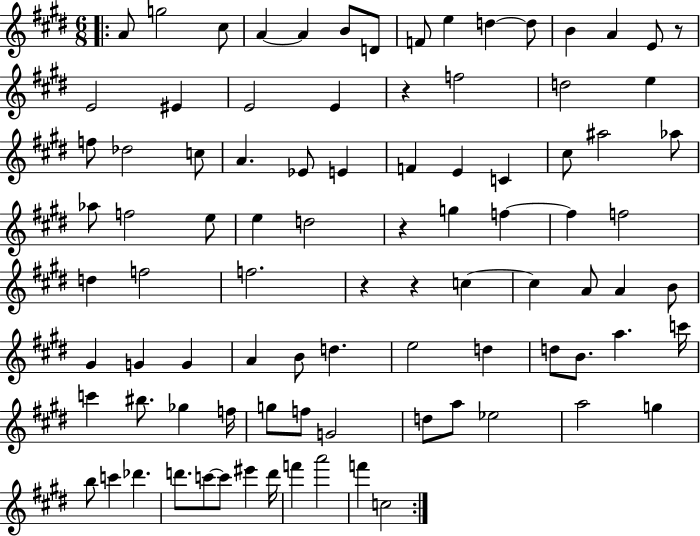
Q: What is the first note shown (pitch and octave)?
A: A4